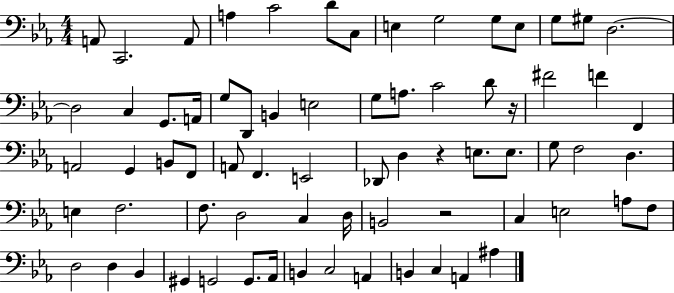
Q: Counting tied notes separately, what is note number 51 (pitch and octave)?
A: C3